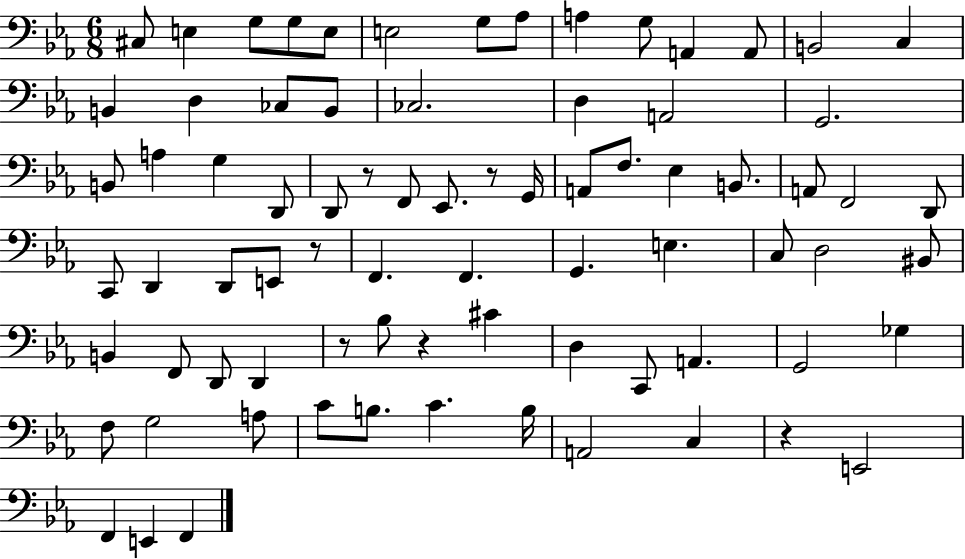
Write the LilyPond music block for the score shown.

{
  \clef bass
  \numericTimeSignature
  \time 6/8
  \key ees \major
  cis8 e4 g8 g8 e8 | e2 g8 aes8 | a4 g8 a,4 a,8 | b,2 c4 | \break b,4 d4 ces8 b,8 | ces2. | d4 a,2 | g,2. | \break b,8 a4 g4 d,8 | d,8 r8 f,8 ees,8. r8 g,16 | a,8 f8. ees4 b,8. | a,8 f,2 d,8 | \break c,8 d,4 d,8 e,8 r8 | f,4. f,4. | g,4. e4. | c8 d2 bis,8 | \break b,4 f,8 d,8 d,4 | r8 bes8 r4 cis'4 | d4 c,8 a,4. | g,2 ges4 | \break f8 g2 a8 | c'8 b8. c'4. b16 | a,2 c4 | r4 e,2 | \break f,4 e,4 f,4 | \bar "|."
}